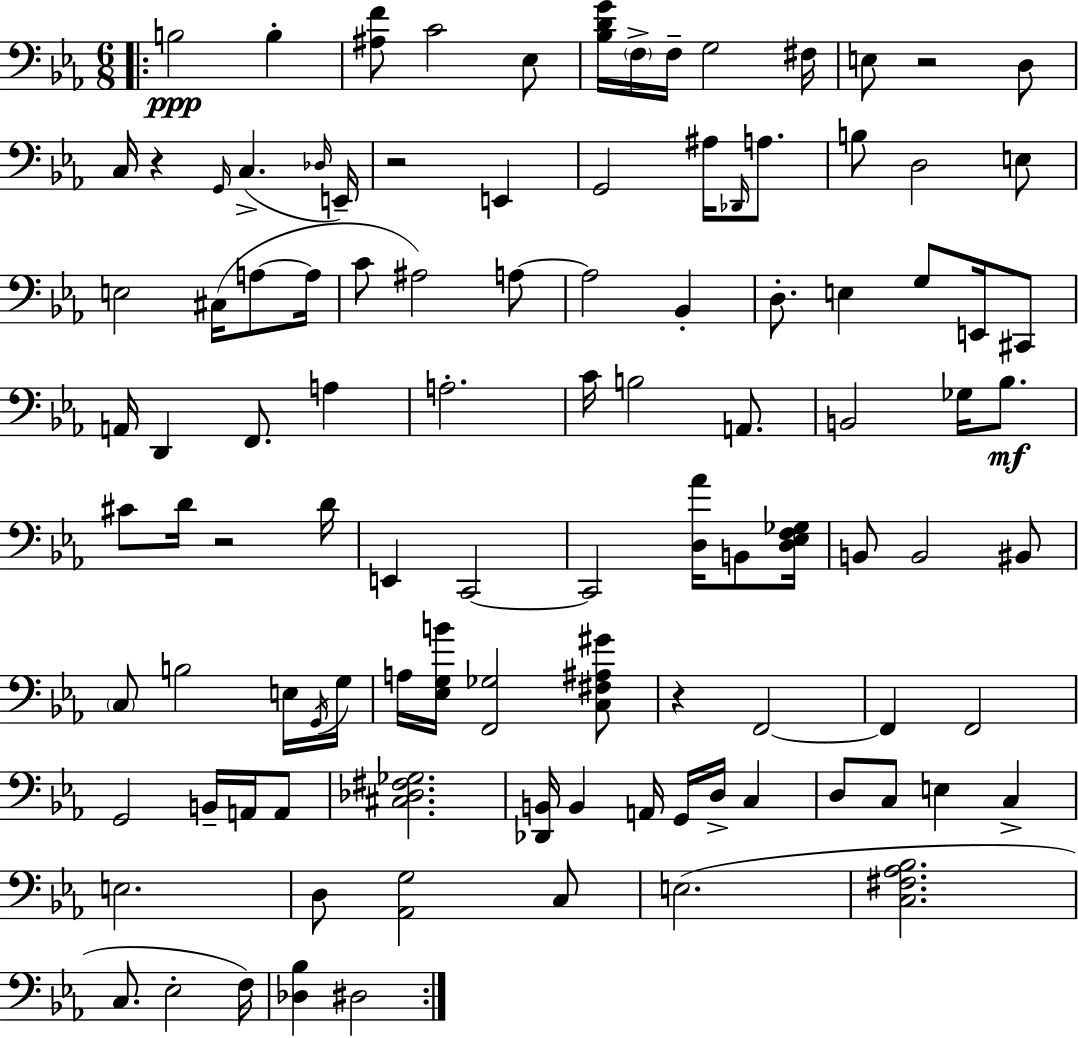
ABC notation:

X:1
T:
M:6/8
L:1/8
K:Eb clef=bass
|: !ppp!=B,4 .=B,2 | [^A,F] C4 E, | [B,DG]/2 !accent!F,/2 !tenuto!F,/2 G,4 ^F,/2 | =E, z4 D, |
C,/2 z2 {G,,/2} (!accent!C,3 {_D,/2} !tenuto!=E,,/2) | z4 =E,,2 | G,,4 ^A,/2 {_D,,/2} =A,3/2 | =B, D,4 =E, |
=E,4 (^C,/2 =A,- =A,/2 | C ^A,4) =A,- | =A,4 .B,,2 | .D,3/2 =E,2 G, =E,,/2 ^C,, |
=A,,/2 D,,2 F,,3/2 =A,2 | .=A,6 | C/2 =B,4 =A,,3/2 | =B,,4 _G,/2 !mf!_B,3/2 |
^C D/2 z4 D/2 | =E,,2 C,,4- | C,,4 [D,A]/2 =B,, [D,E,F,_G,]/2 | =B,, =B,,4 ^B,, |
C, =B,4 =E,/2 {/G,,/2} G,/2 | =A,/2 [E,G,=B]/2 [F,,_G,]4 [C,^F,^A,^G] | z2 F,,4- | F,,2 F,,4 |
G,,4 !tenuto!=B,,/2 =A,,/2 =A,, | [^C,_D,^F,_G,]6 | [_D,,=B,,]/2 =B,,2 =A,,/2 G,,/2 !accent!=D,/2 C,2 | D, C, =E,2 !accent!C,2 |
=E,6 | D, [A,,G,]4 C, | (=E,6 | [C,^F,A,B,]6 |
C,3/2 .E,4 F,/2) | [_D,B,]2 ^D,4 :|